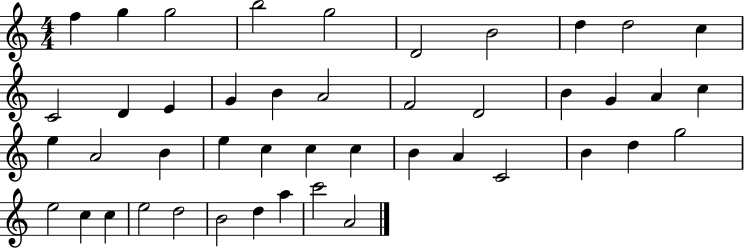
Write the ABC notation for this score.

X:1
T:
M:4/4
L:1/8
K:C
f2 g2 g4 | b4 g4 | D4 B4 | d2 d4 c2 |
C4 D2 E2 | G2 B2 A4 | F4 D4 | B2 G2 A2 c2 |
e2 A4 B2 | e2 c2 c2 c2 | B2 A2 C4 | B2 d2 g4 |
e4 c2 c2 | e4 d4 | B4 d2 a2 | c'4 A4 |]